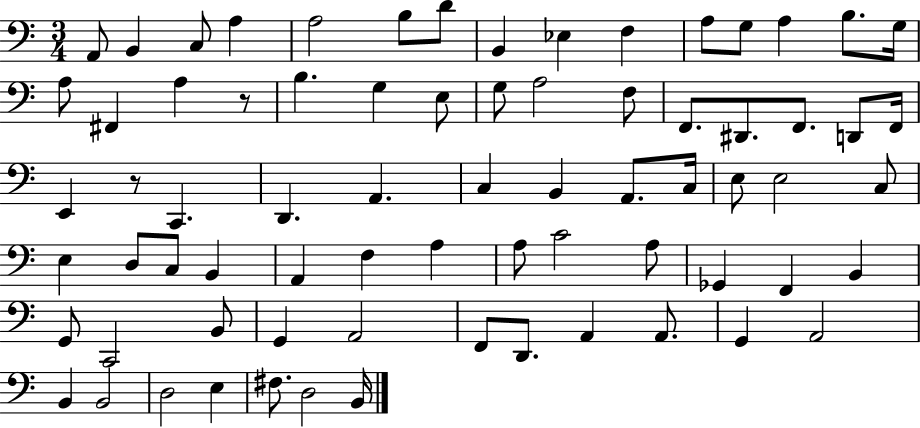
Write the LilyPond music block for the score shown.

{
  \clef bass
  \numericTimeSignature
  \time 3/4
  \key c \major
  a,8 b,4 c8 a4 | a2 b8 d'8 | b,4 ees4 f4 | a8 g8 a4 b8. g16 | \break a8 fis,4 a4 r8 | b4. g4 e8 | g8 a2 f8 | f,8. dis,8. f,8. d,8 f,16 | \break e,4 r8 c,4. | d,4. a,4. | c4 b,4 a,8. c16 | e8 e2 c8 | \break e4 d8 c8 b,4 | a,4 f4 a4 | a8 c'2 a8 | ges,4 f,4 b,4 | \break g,8 c,2 b,8 | g,4 a,2 | f,8 d,8. a,4 a,8. | g,4 a,2 | \break b,4 b,2 | d2 e4 | fis8. d2 b,16 | \bar "|."
}